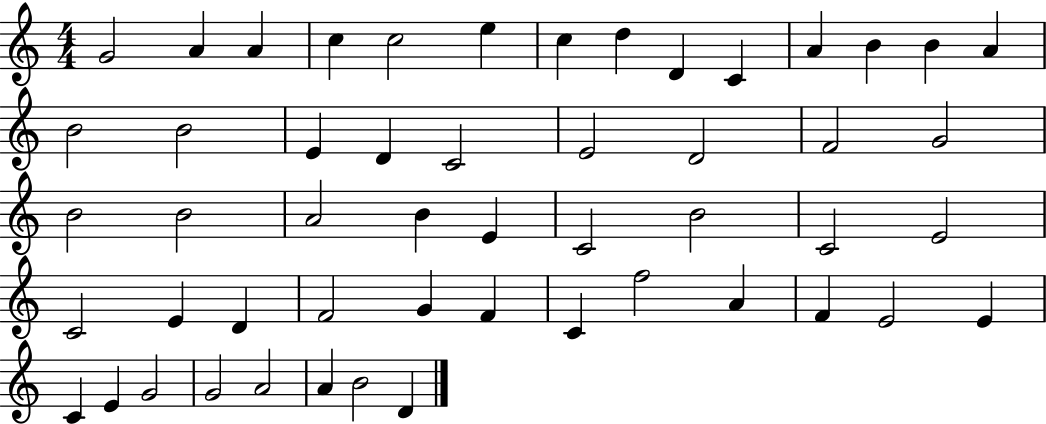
X:1
T:
M:4/4
L:1/8
K:C
G4 A2 A2 | c2 c4 e2 | c2 d2 D2 C2 | A2 B2 B2 A2 |
B4 B4 | E2 D2 C4 | E4 D4 | F4 G4 |
B4 B4 | A4 B2 E2 | C4 B4 | C4 E4 |
C4 E2 D2 | F4 G2 F2 | C2 f4 A2 | F2 E4 E2 |
C2 E2 G4 | G4 A4 | A2 B4 D2 |]